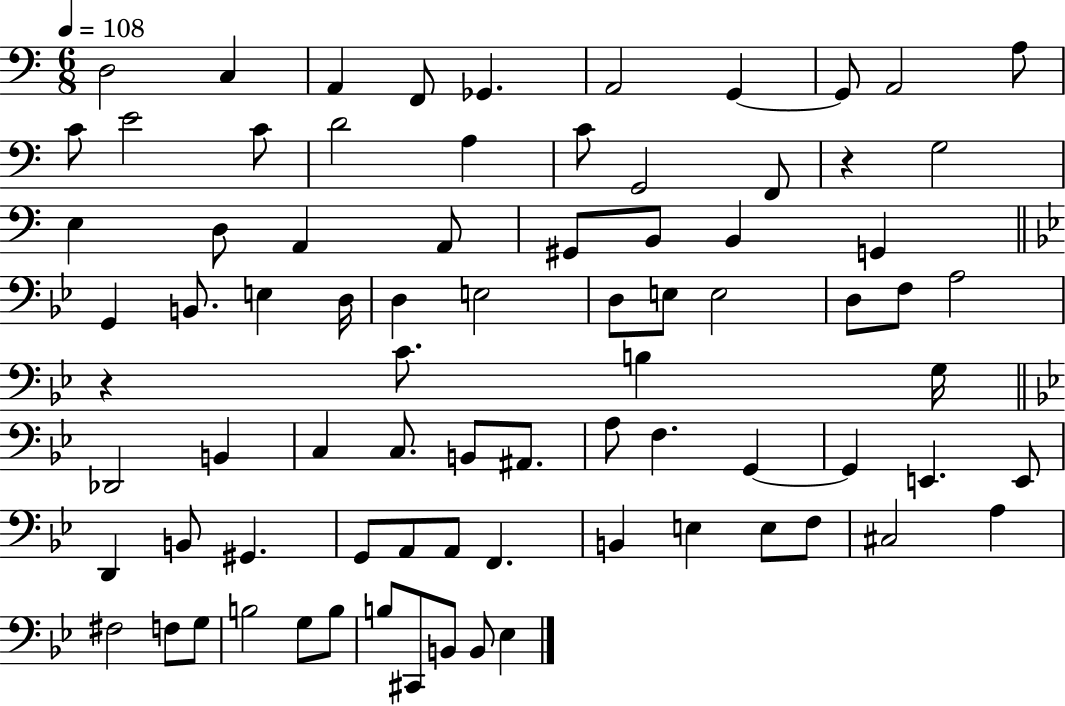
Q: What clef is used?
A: bass